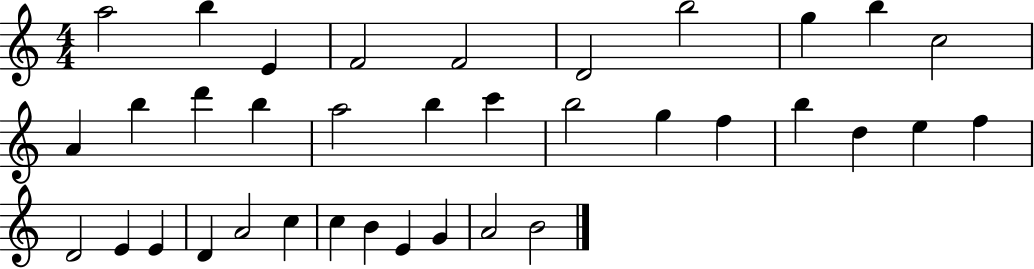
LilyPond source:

{
  \clef treble
  \numericTimeSignature
  \time 4/4
  \key c \major
  a''2 b''4 e'4 | f'2 f'2 | d'2 b''2 | g''4 b''4 c''2 | \break a'4 b''4 d'''4 b''4 | a''2 b''4 c'''4 | b''2 g''4 f''4 | b''4 d''4 e''4 f''4 | \break d'2 e'4 e'4 | d'4 a'2 c''4 | c''4 b'4 e'4 g'4 | a'2 b'2 | \break \bar "|."
}